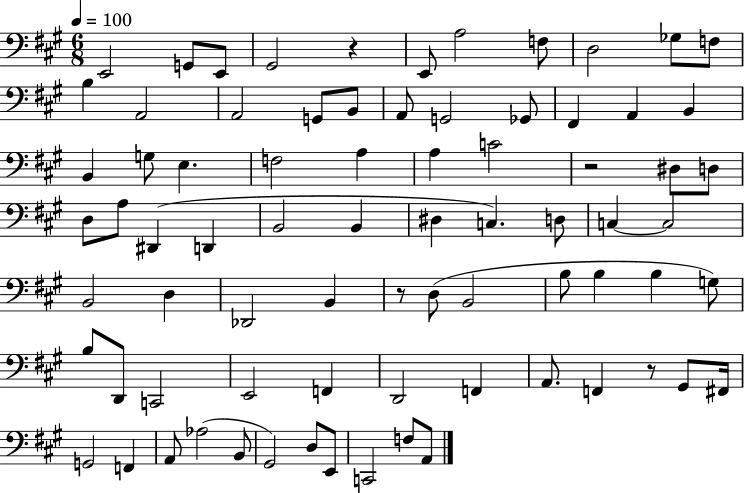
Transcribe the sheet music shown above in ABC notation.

X:1
T:
M:6/8
L:1/8
Q:1/4=100
K:A clef=bass
E,,4 =G,, E,, | G,,4 z2 | E,, A,4 =F, | D,4 _G, =F, |
B,2 A,,4 | A,,4 =G,, B,, | A,, =G,,4 _G,, | F,,2 A,,2 B,,2 |
B,,2 =G, E,3 | =F,4 A,2 | A,2 =C4 | z4 ^D, =D, |
D, A, (^D,,2 =D,,2 | B,,4 B,,2 | ^D,2 =C,3) =D, | =C,2- =C,4 |
B,,4 D,2 | _D,,4 B,,2 | z (D, B,,4 | B, B,2 B,2 =G,) |
B, D,, =C,,4 | E,,4 =F,,2 | D,,4 =F,,2 | A,,3/2 =F,,2 z G,, ^F,,/2 |
=G,,4 =F,,2 | A,, (_A,4 B,, | G,,4) D, E,, | =C,,4 =F, A,, |]